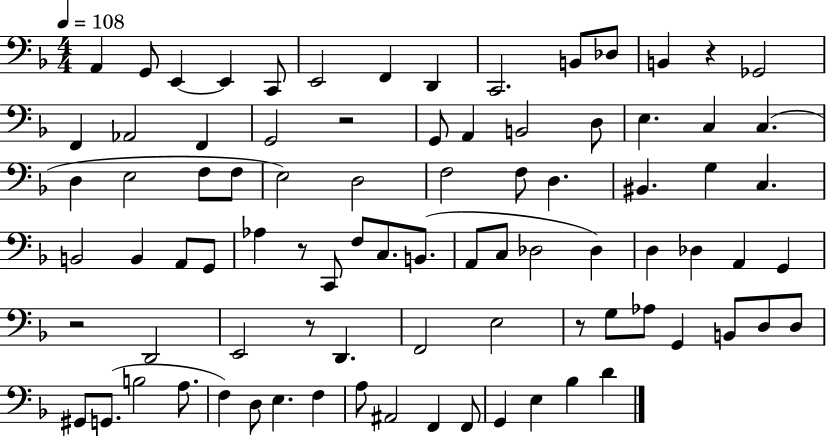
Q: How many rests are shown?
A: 6